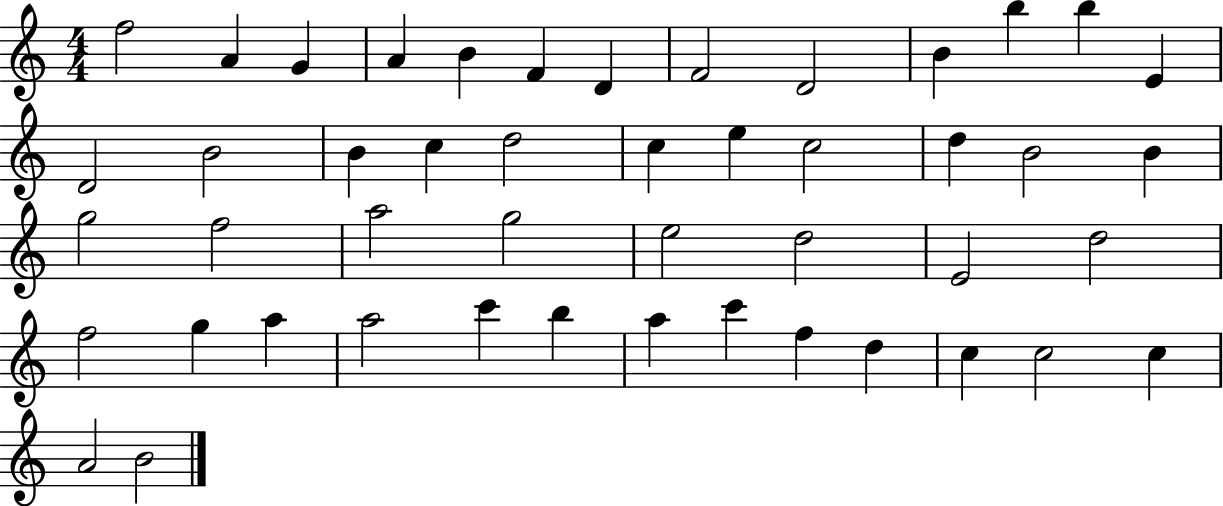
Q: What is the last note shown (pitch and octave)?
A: B4